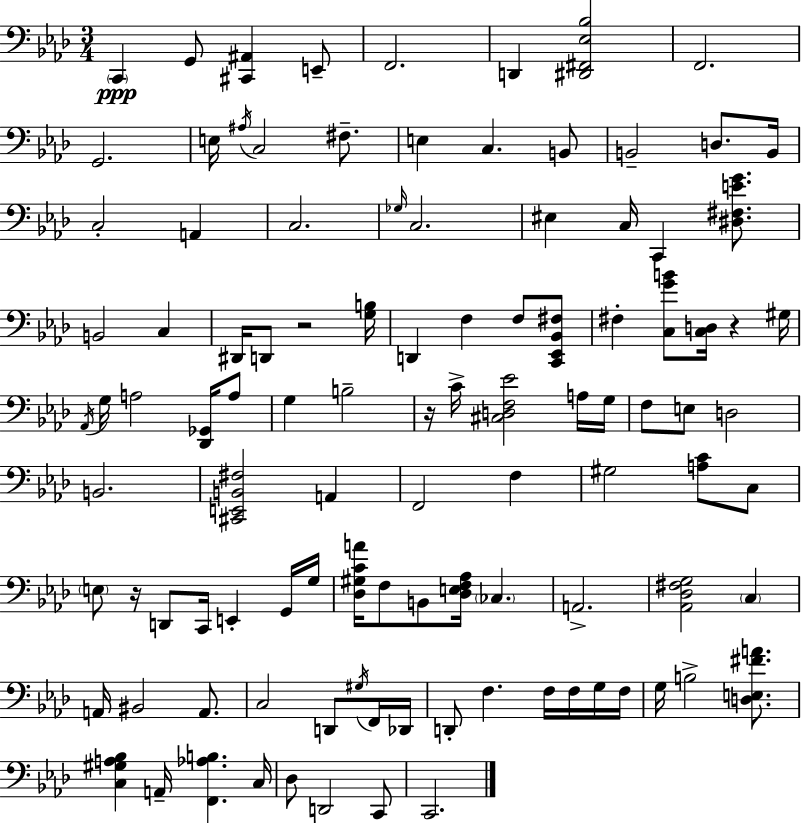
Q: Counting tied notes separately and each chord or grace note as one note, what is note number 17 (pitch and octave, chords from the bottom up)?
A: B2